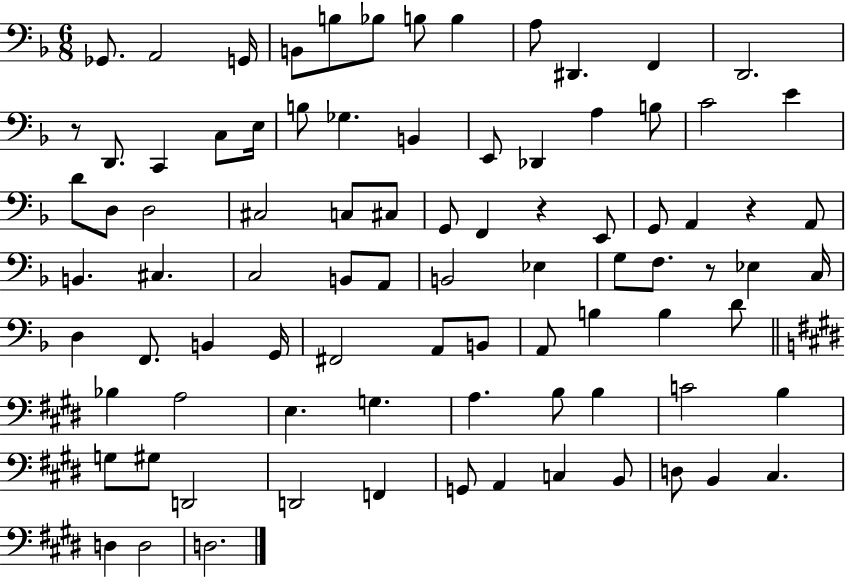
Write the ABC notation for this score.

X:1
T:
M:6/8
L:1/8
K:F clef=bass
_G,,3/2 A,,4 =G,,/2 | =B,, =B, _B, =B, =B,2 | A, ^D,,3 F,,2 | D,,6 |
z D,,3/2 C,,2 C, E,/2 | =B, _G,3 =B,,2 | E,, _D,,2 A,2 =B, | C4 E2 |
D D, D,4 | ^C,4 =C, ^C, | G,, F,,2 z2 E,, | G,, A,,2 z2 A,, |
=B,,3 ^C,3 | C,4 =B,, A,, | =B,,4 _E,2 | G, F,3/2 z _E,2 C,/2 |
D,2 F,,3/2 =B,,2 G,,/2 | ^F,,4 A,, =B,, | A,, =B,2 =B,2 D ||
K:E clef=bass
_B,2 A,4 | E,3 =G,3 | A,3 B, B,2 | =C4 B,2 |
=G, ^G, =D,,4 | =D,,4 =F,,2 | =G,, A,,2 =C,2 B,, | =D, B,,2 C,3 |
=D,2 =D,4 | =D,6 |]